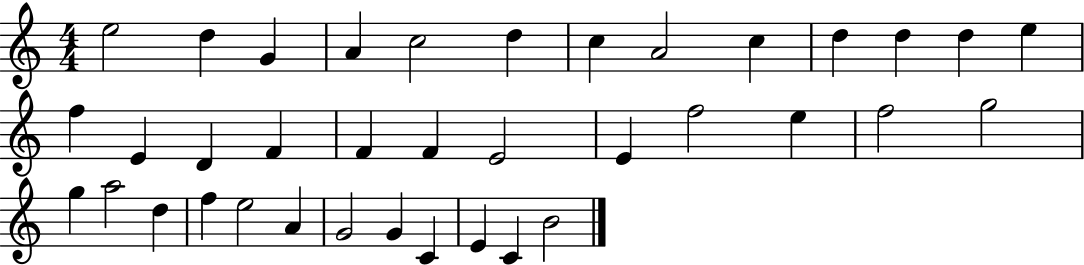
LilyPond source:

{
  \clef treble
  \numericTimeSignature
  \time 4/4
  \key c \major
  e''2 d''4 g'4 | a'4 c''2 d''4 | c''4 a'2 c''4 | d''4 d''4 d''4 e''4 | \break f''4 e'4 d'4 f'4 | f'4 f'4 e'2 | e'4 f''2 e''4 | f''2 g''2 | \break g''4 a''2 d''4 | f''4 e''2 a'4 | g'2 g'4 c'4 | e'4 c'4 b'2 | \break \bar "|."
}